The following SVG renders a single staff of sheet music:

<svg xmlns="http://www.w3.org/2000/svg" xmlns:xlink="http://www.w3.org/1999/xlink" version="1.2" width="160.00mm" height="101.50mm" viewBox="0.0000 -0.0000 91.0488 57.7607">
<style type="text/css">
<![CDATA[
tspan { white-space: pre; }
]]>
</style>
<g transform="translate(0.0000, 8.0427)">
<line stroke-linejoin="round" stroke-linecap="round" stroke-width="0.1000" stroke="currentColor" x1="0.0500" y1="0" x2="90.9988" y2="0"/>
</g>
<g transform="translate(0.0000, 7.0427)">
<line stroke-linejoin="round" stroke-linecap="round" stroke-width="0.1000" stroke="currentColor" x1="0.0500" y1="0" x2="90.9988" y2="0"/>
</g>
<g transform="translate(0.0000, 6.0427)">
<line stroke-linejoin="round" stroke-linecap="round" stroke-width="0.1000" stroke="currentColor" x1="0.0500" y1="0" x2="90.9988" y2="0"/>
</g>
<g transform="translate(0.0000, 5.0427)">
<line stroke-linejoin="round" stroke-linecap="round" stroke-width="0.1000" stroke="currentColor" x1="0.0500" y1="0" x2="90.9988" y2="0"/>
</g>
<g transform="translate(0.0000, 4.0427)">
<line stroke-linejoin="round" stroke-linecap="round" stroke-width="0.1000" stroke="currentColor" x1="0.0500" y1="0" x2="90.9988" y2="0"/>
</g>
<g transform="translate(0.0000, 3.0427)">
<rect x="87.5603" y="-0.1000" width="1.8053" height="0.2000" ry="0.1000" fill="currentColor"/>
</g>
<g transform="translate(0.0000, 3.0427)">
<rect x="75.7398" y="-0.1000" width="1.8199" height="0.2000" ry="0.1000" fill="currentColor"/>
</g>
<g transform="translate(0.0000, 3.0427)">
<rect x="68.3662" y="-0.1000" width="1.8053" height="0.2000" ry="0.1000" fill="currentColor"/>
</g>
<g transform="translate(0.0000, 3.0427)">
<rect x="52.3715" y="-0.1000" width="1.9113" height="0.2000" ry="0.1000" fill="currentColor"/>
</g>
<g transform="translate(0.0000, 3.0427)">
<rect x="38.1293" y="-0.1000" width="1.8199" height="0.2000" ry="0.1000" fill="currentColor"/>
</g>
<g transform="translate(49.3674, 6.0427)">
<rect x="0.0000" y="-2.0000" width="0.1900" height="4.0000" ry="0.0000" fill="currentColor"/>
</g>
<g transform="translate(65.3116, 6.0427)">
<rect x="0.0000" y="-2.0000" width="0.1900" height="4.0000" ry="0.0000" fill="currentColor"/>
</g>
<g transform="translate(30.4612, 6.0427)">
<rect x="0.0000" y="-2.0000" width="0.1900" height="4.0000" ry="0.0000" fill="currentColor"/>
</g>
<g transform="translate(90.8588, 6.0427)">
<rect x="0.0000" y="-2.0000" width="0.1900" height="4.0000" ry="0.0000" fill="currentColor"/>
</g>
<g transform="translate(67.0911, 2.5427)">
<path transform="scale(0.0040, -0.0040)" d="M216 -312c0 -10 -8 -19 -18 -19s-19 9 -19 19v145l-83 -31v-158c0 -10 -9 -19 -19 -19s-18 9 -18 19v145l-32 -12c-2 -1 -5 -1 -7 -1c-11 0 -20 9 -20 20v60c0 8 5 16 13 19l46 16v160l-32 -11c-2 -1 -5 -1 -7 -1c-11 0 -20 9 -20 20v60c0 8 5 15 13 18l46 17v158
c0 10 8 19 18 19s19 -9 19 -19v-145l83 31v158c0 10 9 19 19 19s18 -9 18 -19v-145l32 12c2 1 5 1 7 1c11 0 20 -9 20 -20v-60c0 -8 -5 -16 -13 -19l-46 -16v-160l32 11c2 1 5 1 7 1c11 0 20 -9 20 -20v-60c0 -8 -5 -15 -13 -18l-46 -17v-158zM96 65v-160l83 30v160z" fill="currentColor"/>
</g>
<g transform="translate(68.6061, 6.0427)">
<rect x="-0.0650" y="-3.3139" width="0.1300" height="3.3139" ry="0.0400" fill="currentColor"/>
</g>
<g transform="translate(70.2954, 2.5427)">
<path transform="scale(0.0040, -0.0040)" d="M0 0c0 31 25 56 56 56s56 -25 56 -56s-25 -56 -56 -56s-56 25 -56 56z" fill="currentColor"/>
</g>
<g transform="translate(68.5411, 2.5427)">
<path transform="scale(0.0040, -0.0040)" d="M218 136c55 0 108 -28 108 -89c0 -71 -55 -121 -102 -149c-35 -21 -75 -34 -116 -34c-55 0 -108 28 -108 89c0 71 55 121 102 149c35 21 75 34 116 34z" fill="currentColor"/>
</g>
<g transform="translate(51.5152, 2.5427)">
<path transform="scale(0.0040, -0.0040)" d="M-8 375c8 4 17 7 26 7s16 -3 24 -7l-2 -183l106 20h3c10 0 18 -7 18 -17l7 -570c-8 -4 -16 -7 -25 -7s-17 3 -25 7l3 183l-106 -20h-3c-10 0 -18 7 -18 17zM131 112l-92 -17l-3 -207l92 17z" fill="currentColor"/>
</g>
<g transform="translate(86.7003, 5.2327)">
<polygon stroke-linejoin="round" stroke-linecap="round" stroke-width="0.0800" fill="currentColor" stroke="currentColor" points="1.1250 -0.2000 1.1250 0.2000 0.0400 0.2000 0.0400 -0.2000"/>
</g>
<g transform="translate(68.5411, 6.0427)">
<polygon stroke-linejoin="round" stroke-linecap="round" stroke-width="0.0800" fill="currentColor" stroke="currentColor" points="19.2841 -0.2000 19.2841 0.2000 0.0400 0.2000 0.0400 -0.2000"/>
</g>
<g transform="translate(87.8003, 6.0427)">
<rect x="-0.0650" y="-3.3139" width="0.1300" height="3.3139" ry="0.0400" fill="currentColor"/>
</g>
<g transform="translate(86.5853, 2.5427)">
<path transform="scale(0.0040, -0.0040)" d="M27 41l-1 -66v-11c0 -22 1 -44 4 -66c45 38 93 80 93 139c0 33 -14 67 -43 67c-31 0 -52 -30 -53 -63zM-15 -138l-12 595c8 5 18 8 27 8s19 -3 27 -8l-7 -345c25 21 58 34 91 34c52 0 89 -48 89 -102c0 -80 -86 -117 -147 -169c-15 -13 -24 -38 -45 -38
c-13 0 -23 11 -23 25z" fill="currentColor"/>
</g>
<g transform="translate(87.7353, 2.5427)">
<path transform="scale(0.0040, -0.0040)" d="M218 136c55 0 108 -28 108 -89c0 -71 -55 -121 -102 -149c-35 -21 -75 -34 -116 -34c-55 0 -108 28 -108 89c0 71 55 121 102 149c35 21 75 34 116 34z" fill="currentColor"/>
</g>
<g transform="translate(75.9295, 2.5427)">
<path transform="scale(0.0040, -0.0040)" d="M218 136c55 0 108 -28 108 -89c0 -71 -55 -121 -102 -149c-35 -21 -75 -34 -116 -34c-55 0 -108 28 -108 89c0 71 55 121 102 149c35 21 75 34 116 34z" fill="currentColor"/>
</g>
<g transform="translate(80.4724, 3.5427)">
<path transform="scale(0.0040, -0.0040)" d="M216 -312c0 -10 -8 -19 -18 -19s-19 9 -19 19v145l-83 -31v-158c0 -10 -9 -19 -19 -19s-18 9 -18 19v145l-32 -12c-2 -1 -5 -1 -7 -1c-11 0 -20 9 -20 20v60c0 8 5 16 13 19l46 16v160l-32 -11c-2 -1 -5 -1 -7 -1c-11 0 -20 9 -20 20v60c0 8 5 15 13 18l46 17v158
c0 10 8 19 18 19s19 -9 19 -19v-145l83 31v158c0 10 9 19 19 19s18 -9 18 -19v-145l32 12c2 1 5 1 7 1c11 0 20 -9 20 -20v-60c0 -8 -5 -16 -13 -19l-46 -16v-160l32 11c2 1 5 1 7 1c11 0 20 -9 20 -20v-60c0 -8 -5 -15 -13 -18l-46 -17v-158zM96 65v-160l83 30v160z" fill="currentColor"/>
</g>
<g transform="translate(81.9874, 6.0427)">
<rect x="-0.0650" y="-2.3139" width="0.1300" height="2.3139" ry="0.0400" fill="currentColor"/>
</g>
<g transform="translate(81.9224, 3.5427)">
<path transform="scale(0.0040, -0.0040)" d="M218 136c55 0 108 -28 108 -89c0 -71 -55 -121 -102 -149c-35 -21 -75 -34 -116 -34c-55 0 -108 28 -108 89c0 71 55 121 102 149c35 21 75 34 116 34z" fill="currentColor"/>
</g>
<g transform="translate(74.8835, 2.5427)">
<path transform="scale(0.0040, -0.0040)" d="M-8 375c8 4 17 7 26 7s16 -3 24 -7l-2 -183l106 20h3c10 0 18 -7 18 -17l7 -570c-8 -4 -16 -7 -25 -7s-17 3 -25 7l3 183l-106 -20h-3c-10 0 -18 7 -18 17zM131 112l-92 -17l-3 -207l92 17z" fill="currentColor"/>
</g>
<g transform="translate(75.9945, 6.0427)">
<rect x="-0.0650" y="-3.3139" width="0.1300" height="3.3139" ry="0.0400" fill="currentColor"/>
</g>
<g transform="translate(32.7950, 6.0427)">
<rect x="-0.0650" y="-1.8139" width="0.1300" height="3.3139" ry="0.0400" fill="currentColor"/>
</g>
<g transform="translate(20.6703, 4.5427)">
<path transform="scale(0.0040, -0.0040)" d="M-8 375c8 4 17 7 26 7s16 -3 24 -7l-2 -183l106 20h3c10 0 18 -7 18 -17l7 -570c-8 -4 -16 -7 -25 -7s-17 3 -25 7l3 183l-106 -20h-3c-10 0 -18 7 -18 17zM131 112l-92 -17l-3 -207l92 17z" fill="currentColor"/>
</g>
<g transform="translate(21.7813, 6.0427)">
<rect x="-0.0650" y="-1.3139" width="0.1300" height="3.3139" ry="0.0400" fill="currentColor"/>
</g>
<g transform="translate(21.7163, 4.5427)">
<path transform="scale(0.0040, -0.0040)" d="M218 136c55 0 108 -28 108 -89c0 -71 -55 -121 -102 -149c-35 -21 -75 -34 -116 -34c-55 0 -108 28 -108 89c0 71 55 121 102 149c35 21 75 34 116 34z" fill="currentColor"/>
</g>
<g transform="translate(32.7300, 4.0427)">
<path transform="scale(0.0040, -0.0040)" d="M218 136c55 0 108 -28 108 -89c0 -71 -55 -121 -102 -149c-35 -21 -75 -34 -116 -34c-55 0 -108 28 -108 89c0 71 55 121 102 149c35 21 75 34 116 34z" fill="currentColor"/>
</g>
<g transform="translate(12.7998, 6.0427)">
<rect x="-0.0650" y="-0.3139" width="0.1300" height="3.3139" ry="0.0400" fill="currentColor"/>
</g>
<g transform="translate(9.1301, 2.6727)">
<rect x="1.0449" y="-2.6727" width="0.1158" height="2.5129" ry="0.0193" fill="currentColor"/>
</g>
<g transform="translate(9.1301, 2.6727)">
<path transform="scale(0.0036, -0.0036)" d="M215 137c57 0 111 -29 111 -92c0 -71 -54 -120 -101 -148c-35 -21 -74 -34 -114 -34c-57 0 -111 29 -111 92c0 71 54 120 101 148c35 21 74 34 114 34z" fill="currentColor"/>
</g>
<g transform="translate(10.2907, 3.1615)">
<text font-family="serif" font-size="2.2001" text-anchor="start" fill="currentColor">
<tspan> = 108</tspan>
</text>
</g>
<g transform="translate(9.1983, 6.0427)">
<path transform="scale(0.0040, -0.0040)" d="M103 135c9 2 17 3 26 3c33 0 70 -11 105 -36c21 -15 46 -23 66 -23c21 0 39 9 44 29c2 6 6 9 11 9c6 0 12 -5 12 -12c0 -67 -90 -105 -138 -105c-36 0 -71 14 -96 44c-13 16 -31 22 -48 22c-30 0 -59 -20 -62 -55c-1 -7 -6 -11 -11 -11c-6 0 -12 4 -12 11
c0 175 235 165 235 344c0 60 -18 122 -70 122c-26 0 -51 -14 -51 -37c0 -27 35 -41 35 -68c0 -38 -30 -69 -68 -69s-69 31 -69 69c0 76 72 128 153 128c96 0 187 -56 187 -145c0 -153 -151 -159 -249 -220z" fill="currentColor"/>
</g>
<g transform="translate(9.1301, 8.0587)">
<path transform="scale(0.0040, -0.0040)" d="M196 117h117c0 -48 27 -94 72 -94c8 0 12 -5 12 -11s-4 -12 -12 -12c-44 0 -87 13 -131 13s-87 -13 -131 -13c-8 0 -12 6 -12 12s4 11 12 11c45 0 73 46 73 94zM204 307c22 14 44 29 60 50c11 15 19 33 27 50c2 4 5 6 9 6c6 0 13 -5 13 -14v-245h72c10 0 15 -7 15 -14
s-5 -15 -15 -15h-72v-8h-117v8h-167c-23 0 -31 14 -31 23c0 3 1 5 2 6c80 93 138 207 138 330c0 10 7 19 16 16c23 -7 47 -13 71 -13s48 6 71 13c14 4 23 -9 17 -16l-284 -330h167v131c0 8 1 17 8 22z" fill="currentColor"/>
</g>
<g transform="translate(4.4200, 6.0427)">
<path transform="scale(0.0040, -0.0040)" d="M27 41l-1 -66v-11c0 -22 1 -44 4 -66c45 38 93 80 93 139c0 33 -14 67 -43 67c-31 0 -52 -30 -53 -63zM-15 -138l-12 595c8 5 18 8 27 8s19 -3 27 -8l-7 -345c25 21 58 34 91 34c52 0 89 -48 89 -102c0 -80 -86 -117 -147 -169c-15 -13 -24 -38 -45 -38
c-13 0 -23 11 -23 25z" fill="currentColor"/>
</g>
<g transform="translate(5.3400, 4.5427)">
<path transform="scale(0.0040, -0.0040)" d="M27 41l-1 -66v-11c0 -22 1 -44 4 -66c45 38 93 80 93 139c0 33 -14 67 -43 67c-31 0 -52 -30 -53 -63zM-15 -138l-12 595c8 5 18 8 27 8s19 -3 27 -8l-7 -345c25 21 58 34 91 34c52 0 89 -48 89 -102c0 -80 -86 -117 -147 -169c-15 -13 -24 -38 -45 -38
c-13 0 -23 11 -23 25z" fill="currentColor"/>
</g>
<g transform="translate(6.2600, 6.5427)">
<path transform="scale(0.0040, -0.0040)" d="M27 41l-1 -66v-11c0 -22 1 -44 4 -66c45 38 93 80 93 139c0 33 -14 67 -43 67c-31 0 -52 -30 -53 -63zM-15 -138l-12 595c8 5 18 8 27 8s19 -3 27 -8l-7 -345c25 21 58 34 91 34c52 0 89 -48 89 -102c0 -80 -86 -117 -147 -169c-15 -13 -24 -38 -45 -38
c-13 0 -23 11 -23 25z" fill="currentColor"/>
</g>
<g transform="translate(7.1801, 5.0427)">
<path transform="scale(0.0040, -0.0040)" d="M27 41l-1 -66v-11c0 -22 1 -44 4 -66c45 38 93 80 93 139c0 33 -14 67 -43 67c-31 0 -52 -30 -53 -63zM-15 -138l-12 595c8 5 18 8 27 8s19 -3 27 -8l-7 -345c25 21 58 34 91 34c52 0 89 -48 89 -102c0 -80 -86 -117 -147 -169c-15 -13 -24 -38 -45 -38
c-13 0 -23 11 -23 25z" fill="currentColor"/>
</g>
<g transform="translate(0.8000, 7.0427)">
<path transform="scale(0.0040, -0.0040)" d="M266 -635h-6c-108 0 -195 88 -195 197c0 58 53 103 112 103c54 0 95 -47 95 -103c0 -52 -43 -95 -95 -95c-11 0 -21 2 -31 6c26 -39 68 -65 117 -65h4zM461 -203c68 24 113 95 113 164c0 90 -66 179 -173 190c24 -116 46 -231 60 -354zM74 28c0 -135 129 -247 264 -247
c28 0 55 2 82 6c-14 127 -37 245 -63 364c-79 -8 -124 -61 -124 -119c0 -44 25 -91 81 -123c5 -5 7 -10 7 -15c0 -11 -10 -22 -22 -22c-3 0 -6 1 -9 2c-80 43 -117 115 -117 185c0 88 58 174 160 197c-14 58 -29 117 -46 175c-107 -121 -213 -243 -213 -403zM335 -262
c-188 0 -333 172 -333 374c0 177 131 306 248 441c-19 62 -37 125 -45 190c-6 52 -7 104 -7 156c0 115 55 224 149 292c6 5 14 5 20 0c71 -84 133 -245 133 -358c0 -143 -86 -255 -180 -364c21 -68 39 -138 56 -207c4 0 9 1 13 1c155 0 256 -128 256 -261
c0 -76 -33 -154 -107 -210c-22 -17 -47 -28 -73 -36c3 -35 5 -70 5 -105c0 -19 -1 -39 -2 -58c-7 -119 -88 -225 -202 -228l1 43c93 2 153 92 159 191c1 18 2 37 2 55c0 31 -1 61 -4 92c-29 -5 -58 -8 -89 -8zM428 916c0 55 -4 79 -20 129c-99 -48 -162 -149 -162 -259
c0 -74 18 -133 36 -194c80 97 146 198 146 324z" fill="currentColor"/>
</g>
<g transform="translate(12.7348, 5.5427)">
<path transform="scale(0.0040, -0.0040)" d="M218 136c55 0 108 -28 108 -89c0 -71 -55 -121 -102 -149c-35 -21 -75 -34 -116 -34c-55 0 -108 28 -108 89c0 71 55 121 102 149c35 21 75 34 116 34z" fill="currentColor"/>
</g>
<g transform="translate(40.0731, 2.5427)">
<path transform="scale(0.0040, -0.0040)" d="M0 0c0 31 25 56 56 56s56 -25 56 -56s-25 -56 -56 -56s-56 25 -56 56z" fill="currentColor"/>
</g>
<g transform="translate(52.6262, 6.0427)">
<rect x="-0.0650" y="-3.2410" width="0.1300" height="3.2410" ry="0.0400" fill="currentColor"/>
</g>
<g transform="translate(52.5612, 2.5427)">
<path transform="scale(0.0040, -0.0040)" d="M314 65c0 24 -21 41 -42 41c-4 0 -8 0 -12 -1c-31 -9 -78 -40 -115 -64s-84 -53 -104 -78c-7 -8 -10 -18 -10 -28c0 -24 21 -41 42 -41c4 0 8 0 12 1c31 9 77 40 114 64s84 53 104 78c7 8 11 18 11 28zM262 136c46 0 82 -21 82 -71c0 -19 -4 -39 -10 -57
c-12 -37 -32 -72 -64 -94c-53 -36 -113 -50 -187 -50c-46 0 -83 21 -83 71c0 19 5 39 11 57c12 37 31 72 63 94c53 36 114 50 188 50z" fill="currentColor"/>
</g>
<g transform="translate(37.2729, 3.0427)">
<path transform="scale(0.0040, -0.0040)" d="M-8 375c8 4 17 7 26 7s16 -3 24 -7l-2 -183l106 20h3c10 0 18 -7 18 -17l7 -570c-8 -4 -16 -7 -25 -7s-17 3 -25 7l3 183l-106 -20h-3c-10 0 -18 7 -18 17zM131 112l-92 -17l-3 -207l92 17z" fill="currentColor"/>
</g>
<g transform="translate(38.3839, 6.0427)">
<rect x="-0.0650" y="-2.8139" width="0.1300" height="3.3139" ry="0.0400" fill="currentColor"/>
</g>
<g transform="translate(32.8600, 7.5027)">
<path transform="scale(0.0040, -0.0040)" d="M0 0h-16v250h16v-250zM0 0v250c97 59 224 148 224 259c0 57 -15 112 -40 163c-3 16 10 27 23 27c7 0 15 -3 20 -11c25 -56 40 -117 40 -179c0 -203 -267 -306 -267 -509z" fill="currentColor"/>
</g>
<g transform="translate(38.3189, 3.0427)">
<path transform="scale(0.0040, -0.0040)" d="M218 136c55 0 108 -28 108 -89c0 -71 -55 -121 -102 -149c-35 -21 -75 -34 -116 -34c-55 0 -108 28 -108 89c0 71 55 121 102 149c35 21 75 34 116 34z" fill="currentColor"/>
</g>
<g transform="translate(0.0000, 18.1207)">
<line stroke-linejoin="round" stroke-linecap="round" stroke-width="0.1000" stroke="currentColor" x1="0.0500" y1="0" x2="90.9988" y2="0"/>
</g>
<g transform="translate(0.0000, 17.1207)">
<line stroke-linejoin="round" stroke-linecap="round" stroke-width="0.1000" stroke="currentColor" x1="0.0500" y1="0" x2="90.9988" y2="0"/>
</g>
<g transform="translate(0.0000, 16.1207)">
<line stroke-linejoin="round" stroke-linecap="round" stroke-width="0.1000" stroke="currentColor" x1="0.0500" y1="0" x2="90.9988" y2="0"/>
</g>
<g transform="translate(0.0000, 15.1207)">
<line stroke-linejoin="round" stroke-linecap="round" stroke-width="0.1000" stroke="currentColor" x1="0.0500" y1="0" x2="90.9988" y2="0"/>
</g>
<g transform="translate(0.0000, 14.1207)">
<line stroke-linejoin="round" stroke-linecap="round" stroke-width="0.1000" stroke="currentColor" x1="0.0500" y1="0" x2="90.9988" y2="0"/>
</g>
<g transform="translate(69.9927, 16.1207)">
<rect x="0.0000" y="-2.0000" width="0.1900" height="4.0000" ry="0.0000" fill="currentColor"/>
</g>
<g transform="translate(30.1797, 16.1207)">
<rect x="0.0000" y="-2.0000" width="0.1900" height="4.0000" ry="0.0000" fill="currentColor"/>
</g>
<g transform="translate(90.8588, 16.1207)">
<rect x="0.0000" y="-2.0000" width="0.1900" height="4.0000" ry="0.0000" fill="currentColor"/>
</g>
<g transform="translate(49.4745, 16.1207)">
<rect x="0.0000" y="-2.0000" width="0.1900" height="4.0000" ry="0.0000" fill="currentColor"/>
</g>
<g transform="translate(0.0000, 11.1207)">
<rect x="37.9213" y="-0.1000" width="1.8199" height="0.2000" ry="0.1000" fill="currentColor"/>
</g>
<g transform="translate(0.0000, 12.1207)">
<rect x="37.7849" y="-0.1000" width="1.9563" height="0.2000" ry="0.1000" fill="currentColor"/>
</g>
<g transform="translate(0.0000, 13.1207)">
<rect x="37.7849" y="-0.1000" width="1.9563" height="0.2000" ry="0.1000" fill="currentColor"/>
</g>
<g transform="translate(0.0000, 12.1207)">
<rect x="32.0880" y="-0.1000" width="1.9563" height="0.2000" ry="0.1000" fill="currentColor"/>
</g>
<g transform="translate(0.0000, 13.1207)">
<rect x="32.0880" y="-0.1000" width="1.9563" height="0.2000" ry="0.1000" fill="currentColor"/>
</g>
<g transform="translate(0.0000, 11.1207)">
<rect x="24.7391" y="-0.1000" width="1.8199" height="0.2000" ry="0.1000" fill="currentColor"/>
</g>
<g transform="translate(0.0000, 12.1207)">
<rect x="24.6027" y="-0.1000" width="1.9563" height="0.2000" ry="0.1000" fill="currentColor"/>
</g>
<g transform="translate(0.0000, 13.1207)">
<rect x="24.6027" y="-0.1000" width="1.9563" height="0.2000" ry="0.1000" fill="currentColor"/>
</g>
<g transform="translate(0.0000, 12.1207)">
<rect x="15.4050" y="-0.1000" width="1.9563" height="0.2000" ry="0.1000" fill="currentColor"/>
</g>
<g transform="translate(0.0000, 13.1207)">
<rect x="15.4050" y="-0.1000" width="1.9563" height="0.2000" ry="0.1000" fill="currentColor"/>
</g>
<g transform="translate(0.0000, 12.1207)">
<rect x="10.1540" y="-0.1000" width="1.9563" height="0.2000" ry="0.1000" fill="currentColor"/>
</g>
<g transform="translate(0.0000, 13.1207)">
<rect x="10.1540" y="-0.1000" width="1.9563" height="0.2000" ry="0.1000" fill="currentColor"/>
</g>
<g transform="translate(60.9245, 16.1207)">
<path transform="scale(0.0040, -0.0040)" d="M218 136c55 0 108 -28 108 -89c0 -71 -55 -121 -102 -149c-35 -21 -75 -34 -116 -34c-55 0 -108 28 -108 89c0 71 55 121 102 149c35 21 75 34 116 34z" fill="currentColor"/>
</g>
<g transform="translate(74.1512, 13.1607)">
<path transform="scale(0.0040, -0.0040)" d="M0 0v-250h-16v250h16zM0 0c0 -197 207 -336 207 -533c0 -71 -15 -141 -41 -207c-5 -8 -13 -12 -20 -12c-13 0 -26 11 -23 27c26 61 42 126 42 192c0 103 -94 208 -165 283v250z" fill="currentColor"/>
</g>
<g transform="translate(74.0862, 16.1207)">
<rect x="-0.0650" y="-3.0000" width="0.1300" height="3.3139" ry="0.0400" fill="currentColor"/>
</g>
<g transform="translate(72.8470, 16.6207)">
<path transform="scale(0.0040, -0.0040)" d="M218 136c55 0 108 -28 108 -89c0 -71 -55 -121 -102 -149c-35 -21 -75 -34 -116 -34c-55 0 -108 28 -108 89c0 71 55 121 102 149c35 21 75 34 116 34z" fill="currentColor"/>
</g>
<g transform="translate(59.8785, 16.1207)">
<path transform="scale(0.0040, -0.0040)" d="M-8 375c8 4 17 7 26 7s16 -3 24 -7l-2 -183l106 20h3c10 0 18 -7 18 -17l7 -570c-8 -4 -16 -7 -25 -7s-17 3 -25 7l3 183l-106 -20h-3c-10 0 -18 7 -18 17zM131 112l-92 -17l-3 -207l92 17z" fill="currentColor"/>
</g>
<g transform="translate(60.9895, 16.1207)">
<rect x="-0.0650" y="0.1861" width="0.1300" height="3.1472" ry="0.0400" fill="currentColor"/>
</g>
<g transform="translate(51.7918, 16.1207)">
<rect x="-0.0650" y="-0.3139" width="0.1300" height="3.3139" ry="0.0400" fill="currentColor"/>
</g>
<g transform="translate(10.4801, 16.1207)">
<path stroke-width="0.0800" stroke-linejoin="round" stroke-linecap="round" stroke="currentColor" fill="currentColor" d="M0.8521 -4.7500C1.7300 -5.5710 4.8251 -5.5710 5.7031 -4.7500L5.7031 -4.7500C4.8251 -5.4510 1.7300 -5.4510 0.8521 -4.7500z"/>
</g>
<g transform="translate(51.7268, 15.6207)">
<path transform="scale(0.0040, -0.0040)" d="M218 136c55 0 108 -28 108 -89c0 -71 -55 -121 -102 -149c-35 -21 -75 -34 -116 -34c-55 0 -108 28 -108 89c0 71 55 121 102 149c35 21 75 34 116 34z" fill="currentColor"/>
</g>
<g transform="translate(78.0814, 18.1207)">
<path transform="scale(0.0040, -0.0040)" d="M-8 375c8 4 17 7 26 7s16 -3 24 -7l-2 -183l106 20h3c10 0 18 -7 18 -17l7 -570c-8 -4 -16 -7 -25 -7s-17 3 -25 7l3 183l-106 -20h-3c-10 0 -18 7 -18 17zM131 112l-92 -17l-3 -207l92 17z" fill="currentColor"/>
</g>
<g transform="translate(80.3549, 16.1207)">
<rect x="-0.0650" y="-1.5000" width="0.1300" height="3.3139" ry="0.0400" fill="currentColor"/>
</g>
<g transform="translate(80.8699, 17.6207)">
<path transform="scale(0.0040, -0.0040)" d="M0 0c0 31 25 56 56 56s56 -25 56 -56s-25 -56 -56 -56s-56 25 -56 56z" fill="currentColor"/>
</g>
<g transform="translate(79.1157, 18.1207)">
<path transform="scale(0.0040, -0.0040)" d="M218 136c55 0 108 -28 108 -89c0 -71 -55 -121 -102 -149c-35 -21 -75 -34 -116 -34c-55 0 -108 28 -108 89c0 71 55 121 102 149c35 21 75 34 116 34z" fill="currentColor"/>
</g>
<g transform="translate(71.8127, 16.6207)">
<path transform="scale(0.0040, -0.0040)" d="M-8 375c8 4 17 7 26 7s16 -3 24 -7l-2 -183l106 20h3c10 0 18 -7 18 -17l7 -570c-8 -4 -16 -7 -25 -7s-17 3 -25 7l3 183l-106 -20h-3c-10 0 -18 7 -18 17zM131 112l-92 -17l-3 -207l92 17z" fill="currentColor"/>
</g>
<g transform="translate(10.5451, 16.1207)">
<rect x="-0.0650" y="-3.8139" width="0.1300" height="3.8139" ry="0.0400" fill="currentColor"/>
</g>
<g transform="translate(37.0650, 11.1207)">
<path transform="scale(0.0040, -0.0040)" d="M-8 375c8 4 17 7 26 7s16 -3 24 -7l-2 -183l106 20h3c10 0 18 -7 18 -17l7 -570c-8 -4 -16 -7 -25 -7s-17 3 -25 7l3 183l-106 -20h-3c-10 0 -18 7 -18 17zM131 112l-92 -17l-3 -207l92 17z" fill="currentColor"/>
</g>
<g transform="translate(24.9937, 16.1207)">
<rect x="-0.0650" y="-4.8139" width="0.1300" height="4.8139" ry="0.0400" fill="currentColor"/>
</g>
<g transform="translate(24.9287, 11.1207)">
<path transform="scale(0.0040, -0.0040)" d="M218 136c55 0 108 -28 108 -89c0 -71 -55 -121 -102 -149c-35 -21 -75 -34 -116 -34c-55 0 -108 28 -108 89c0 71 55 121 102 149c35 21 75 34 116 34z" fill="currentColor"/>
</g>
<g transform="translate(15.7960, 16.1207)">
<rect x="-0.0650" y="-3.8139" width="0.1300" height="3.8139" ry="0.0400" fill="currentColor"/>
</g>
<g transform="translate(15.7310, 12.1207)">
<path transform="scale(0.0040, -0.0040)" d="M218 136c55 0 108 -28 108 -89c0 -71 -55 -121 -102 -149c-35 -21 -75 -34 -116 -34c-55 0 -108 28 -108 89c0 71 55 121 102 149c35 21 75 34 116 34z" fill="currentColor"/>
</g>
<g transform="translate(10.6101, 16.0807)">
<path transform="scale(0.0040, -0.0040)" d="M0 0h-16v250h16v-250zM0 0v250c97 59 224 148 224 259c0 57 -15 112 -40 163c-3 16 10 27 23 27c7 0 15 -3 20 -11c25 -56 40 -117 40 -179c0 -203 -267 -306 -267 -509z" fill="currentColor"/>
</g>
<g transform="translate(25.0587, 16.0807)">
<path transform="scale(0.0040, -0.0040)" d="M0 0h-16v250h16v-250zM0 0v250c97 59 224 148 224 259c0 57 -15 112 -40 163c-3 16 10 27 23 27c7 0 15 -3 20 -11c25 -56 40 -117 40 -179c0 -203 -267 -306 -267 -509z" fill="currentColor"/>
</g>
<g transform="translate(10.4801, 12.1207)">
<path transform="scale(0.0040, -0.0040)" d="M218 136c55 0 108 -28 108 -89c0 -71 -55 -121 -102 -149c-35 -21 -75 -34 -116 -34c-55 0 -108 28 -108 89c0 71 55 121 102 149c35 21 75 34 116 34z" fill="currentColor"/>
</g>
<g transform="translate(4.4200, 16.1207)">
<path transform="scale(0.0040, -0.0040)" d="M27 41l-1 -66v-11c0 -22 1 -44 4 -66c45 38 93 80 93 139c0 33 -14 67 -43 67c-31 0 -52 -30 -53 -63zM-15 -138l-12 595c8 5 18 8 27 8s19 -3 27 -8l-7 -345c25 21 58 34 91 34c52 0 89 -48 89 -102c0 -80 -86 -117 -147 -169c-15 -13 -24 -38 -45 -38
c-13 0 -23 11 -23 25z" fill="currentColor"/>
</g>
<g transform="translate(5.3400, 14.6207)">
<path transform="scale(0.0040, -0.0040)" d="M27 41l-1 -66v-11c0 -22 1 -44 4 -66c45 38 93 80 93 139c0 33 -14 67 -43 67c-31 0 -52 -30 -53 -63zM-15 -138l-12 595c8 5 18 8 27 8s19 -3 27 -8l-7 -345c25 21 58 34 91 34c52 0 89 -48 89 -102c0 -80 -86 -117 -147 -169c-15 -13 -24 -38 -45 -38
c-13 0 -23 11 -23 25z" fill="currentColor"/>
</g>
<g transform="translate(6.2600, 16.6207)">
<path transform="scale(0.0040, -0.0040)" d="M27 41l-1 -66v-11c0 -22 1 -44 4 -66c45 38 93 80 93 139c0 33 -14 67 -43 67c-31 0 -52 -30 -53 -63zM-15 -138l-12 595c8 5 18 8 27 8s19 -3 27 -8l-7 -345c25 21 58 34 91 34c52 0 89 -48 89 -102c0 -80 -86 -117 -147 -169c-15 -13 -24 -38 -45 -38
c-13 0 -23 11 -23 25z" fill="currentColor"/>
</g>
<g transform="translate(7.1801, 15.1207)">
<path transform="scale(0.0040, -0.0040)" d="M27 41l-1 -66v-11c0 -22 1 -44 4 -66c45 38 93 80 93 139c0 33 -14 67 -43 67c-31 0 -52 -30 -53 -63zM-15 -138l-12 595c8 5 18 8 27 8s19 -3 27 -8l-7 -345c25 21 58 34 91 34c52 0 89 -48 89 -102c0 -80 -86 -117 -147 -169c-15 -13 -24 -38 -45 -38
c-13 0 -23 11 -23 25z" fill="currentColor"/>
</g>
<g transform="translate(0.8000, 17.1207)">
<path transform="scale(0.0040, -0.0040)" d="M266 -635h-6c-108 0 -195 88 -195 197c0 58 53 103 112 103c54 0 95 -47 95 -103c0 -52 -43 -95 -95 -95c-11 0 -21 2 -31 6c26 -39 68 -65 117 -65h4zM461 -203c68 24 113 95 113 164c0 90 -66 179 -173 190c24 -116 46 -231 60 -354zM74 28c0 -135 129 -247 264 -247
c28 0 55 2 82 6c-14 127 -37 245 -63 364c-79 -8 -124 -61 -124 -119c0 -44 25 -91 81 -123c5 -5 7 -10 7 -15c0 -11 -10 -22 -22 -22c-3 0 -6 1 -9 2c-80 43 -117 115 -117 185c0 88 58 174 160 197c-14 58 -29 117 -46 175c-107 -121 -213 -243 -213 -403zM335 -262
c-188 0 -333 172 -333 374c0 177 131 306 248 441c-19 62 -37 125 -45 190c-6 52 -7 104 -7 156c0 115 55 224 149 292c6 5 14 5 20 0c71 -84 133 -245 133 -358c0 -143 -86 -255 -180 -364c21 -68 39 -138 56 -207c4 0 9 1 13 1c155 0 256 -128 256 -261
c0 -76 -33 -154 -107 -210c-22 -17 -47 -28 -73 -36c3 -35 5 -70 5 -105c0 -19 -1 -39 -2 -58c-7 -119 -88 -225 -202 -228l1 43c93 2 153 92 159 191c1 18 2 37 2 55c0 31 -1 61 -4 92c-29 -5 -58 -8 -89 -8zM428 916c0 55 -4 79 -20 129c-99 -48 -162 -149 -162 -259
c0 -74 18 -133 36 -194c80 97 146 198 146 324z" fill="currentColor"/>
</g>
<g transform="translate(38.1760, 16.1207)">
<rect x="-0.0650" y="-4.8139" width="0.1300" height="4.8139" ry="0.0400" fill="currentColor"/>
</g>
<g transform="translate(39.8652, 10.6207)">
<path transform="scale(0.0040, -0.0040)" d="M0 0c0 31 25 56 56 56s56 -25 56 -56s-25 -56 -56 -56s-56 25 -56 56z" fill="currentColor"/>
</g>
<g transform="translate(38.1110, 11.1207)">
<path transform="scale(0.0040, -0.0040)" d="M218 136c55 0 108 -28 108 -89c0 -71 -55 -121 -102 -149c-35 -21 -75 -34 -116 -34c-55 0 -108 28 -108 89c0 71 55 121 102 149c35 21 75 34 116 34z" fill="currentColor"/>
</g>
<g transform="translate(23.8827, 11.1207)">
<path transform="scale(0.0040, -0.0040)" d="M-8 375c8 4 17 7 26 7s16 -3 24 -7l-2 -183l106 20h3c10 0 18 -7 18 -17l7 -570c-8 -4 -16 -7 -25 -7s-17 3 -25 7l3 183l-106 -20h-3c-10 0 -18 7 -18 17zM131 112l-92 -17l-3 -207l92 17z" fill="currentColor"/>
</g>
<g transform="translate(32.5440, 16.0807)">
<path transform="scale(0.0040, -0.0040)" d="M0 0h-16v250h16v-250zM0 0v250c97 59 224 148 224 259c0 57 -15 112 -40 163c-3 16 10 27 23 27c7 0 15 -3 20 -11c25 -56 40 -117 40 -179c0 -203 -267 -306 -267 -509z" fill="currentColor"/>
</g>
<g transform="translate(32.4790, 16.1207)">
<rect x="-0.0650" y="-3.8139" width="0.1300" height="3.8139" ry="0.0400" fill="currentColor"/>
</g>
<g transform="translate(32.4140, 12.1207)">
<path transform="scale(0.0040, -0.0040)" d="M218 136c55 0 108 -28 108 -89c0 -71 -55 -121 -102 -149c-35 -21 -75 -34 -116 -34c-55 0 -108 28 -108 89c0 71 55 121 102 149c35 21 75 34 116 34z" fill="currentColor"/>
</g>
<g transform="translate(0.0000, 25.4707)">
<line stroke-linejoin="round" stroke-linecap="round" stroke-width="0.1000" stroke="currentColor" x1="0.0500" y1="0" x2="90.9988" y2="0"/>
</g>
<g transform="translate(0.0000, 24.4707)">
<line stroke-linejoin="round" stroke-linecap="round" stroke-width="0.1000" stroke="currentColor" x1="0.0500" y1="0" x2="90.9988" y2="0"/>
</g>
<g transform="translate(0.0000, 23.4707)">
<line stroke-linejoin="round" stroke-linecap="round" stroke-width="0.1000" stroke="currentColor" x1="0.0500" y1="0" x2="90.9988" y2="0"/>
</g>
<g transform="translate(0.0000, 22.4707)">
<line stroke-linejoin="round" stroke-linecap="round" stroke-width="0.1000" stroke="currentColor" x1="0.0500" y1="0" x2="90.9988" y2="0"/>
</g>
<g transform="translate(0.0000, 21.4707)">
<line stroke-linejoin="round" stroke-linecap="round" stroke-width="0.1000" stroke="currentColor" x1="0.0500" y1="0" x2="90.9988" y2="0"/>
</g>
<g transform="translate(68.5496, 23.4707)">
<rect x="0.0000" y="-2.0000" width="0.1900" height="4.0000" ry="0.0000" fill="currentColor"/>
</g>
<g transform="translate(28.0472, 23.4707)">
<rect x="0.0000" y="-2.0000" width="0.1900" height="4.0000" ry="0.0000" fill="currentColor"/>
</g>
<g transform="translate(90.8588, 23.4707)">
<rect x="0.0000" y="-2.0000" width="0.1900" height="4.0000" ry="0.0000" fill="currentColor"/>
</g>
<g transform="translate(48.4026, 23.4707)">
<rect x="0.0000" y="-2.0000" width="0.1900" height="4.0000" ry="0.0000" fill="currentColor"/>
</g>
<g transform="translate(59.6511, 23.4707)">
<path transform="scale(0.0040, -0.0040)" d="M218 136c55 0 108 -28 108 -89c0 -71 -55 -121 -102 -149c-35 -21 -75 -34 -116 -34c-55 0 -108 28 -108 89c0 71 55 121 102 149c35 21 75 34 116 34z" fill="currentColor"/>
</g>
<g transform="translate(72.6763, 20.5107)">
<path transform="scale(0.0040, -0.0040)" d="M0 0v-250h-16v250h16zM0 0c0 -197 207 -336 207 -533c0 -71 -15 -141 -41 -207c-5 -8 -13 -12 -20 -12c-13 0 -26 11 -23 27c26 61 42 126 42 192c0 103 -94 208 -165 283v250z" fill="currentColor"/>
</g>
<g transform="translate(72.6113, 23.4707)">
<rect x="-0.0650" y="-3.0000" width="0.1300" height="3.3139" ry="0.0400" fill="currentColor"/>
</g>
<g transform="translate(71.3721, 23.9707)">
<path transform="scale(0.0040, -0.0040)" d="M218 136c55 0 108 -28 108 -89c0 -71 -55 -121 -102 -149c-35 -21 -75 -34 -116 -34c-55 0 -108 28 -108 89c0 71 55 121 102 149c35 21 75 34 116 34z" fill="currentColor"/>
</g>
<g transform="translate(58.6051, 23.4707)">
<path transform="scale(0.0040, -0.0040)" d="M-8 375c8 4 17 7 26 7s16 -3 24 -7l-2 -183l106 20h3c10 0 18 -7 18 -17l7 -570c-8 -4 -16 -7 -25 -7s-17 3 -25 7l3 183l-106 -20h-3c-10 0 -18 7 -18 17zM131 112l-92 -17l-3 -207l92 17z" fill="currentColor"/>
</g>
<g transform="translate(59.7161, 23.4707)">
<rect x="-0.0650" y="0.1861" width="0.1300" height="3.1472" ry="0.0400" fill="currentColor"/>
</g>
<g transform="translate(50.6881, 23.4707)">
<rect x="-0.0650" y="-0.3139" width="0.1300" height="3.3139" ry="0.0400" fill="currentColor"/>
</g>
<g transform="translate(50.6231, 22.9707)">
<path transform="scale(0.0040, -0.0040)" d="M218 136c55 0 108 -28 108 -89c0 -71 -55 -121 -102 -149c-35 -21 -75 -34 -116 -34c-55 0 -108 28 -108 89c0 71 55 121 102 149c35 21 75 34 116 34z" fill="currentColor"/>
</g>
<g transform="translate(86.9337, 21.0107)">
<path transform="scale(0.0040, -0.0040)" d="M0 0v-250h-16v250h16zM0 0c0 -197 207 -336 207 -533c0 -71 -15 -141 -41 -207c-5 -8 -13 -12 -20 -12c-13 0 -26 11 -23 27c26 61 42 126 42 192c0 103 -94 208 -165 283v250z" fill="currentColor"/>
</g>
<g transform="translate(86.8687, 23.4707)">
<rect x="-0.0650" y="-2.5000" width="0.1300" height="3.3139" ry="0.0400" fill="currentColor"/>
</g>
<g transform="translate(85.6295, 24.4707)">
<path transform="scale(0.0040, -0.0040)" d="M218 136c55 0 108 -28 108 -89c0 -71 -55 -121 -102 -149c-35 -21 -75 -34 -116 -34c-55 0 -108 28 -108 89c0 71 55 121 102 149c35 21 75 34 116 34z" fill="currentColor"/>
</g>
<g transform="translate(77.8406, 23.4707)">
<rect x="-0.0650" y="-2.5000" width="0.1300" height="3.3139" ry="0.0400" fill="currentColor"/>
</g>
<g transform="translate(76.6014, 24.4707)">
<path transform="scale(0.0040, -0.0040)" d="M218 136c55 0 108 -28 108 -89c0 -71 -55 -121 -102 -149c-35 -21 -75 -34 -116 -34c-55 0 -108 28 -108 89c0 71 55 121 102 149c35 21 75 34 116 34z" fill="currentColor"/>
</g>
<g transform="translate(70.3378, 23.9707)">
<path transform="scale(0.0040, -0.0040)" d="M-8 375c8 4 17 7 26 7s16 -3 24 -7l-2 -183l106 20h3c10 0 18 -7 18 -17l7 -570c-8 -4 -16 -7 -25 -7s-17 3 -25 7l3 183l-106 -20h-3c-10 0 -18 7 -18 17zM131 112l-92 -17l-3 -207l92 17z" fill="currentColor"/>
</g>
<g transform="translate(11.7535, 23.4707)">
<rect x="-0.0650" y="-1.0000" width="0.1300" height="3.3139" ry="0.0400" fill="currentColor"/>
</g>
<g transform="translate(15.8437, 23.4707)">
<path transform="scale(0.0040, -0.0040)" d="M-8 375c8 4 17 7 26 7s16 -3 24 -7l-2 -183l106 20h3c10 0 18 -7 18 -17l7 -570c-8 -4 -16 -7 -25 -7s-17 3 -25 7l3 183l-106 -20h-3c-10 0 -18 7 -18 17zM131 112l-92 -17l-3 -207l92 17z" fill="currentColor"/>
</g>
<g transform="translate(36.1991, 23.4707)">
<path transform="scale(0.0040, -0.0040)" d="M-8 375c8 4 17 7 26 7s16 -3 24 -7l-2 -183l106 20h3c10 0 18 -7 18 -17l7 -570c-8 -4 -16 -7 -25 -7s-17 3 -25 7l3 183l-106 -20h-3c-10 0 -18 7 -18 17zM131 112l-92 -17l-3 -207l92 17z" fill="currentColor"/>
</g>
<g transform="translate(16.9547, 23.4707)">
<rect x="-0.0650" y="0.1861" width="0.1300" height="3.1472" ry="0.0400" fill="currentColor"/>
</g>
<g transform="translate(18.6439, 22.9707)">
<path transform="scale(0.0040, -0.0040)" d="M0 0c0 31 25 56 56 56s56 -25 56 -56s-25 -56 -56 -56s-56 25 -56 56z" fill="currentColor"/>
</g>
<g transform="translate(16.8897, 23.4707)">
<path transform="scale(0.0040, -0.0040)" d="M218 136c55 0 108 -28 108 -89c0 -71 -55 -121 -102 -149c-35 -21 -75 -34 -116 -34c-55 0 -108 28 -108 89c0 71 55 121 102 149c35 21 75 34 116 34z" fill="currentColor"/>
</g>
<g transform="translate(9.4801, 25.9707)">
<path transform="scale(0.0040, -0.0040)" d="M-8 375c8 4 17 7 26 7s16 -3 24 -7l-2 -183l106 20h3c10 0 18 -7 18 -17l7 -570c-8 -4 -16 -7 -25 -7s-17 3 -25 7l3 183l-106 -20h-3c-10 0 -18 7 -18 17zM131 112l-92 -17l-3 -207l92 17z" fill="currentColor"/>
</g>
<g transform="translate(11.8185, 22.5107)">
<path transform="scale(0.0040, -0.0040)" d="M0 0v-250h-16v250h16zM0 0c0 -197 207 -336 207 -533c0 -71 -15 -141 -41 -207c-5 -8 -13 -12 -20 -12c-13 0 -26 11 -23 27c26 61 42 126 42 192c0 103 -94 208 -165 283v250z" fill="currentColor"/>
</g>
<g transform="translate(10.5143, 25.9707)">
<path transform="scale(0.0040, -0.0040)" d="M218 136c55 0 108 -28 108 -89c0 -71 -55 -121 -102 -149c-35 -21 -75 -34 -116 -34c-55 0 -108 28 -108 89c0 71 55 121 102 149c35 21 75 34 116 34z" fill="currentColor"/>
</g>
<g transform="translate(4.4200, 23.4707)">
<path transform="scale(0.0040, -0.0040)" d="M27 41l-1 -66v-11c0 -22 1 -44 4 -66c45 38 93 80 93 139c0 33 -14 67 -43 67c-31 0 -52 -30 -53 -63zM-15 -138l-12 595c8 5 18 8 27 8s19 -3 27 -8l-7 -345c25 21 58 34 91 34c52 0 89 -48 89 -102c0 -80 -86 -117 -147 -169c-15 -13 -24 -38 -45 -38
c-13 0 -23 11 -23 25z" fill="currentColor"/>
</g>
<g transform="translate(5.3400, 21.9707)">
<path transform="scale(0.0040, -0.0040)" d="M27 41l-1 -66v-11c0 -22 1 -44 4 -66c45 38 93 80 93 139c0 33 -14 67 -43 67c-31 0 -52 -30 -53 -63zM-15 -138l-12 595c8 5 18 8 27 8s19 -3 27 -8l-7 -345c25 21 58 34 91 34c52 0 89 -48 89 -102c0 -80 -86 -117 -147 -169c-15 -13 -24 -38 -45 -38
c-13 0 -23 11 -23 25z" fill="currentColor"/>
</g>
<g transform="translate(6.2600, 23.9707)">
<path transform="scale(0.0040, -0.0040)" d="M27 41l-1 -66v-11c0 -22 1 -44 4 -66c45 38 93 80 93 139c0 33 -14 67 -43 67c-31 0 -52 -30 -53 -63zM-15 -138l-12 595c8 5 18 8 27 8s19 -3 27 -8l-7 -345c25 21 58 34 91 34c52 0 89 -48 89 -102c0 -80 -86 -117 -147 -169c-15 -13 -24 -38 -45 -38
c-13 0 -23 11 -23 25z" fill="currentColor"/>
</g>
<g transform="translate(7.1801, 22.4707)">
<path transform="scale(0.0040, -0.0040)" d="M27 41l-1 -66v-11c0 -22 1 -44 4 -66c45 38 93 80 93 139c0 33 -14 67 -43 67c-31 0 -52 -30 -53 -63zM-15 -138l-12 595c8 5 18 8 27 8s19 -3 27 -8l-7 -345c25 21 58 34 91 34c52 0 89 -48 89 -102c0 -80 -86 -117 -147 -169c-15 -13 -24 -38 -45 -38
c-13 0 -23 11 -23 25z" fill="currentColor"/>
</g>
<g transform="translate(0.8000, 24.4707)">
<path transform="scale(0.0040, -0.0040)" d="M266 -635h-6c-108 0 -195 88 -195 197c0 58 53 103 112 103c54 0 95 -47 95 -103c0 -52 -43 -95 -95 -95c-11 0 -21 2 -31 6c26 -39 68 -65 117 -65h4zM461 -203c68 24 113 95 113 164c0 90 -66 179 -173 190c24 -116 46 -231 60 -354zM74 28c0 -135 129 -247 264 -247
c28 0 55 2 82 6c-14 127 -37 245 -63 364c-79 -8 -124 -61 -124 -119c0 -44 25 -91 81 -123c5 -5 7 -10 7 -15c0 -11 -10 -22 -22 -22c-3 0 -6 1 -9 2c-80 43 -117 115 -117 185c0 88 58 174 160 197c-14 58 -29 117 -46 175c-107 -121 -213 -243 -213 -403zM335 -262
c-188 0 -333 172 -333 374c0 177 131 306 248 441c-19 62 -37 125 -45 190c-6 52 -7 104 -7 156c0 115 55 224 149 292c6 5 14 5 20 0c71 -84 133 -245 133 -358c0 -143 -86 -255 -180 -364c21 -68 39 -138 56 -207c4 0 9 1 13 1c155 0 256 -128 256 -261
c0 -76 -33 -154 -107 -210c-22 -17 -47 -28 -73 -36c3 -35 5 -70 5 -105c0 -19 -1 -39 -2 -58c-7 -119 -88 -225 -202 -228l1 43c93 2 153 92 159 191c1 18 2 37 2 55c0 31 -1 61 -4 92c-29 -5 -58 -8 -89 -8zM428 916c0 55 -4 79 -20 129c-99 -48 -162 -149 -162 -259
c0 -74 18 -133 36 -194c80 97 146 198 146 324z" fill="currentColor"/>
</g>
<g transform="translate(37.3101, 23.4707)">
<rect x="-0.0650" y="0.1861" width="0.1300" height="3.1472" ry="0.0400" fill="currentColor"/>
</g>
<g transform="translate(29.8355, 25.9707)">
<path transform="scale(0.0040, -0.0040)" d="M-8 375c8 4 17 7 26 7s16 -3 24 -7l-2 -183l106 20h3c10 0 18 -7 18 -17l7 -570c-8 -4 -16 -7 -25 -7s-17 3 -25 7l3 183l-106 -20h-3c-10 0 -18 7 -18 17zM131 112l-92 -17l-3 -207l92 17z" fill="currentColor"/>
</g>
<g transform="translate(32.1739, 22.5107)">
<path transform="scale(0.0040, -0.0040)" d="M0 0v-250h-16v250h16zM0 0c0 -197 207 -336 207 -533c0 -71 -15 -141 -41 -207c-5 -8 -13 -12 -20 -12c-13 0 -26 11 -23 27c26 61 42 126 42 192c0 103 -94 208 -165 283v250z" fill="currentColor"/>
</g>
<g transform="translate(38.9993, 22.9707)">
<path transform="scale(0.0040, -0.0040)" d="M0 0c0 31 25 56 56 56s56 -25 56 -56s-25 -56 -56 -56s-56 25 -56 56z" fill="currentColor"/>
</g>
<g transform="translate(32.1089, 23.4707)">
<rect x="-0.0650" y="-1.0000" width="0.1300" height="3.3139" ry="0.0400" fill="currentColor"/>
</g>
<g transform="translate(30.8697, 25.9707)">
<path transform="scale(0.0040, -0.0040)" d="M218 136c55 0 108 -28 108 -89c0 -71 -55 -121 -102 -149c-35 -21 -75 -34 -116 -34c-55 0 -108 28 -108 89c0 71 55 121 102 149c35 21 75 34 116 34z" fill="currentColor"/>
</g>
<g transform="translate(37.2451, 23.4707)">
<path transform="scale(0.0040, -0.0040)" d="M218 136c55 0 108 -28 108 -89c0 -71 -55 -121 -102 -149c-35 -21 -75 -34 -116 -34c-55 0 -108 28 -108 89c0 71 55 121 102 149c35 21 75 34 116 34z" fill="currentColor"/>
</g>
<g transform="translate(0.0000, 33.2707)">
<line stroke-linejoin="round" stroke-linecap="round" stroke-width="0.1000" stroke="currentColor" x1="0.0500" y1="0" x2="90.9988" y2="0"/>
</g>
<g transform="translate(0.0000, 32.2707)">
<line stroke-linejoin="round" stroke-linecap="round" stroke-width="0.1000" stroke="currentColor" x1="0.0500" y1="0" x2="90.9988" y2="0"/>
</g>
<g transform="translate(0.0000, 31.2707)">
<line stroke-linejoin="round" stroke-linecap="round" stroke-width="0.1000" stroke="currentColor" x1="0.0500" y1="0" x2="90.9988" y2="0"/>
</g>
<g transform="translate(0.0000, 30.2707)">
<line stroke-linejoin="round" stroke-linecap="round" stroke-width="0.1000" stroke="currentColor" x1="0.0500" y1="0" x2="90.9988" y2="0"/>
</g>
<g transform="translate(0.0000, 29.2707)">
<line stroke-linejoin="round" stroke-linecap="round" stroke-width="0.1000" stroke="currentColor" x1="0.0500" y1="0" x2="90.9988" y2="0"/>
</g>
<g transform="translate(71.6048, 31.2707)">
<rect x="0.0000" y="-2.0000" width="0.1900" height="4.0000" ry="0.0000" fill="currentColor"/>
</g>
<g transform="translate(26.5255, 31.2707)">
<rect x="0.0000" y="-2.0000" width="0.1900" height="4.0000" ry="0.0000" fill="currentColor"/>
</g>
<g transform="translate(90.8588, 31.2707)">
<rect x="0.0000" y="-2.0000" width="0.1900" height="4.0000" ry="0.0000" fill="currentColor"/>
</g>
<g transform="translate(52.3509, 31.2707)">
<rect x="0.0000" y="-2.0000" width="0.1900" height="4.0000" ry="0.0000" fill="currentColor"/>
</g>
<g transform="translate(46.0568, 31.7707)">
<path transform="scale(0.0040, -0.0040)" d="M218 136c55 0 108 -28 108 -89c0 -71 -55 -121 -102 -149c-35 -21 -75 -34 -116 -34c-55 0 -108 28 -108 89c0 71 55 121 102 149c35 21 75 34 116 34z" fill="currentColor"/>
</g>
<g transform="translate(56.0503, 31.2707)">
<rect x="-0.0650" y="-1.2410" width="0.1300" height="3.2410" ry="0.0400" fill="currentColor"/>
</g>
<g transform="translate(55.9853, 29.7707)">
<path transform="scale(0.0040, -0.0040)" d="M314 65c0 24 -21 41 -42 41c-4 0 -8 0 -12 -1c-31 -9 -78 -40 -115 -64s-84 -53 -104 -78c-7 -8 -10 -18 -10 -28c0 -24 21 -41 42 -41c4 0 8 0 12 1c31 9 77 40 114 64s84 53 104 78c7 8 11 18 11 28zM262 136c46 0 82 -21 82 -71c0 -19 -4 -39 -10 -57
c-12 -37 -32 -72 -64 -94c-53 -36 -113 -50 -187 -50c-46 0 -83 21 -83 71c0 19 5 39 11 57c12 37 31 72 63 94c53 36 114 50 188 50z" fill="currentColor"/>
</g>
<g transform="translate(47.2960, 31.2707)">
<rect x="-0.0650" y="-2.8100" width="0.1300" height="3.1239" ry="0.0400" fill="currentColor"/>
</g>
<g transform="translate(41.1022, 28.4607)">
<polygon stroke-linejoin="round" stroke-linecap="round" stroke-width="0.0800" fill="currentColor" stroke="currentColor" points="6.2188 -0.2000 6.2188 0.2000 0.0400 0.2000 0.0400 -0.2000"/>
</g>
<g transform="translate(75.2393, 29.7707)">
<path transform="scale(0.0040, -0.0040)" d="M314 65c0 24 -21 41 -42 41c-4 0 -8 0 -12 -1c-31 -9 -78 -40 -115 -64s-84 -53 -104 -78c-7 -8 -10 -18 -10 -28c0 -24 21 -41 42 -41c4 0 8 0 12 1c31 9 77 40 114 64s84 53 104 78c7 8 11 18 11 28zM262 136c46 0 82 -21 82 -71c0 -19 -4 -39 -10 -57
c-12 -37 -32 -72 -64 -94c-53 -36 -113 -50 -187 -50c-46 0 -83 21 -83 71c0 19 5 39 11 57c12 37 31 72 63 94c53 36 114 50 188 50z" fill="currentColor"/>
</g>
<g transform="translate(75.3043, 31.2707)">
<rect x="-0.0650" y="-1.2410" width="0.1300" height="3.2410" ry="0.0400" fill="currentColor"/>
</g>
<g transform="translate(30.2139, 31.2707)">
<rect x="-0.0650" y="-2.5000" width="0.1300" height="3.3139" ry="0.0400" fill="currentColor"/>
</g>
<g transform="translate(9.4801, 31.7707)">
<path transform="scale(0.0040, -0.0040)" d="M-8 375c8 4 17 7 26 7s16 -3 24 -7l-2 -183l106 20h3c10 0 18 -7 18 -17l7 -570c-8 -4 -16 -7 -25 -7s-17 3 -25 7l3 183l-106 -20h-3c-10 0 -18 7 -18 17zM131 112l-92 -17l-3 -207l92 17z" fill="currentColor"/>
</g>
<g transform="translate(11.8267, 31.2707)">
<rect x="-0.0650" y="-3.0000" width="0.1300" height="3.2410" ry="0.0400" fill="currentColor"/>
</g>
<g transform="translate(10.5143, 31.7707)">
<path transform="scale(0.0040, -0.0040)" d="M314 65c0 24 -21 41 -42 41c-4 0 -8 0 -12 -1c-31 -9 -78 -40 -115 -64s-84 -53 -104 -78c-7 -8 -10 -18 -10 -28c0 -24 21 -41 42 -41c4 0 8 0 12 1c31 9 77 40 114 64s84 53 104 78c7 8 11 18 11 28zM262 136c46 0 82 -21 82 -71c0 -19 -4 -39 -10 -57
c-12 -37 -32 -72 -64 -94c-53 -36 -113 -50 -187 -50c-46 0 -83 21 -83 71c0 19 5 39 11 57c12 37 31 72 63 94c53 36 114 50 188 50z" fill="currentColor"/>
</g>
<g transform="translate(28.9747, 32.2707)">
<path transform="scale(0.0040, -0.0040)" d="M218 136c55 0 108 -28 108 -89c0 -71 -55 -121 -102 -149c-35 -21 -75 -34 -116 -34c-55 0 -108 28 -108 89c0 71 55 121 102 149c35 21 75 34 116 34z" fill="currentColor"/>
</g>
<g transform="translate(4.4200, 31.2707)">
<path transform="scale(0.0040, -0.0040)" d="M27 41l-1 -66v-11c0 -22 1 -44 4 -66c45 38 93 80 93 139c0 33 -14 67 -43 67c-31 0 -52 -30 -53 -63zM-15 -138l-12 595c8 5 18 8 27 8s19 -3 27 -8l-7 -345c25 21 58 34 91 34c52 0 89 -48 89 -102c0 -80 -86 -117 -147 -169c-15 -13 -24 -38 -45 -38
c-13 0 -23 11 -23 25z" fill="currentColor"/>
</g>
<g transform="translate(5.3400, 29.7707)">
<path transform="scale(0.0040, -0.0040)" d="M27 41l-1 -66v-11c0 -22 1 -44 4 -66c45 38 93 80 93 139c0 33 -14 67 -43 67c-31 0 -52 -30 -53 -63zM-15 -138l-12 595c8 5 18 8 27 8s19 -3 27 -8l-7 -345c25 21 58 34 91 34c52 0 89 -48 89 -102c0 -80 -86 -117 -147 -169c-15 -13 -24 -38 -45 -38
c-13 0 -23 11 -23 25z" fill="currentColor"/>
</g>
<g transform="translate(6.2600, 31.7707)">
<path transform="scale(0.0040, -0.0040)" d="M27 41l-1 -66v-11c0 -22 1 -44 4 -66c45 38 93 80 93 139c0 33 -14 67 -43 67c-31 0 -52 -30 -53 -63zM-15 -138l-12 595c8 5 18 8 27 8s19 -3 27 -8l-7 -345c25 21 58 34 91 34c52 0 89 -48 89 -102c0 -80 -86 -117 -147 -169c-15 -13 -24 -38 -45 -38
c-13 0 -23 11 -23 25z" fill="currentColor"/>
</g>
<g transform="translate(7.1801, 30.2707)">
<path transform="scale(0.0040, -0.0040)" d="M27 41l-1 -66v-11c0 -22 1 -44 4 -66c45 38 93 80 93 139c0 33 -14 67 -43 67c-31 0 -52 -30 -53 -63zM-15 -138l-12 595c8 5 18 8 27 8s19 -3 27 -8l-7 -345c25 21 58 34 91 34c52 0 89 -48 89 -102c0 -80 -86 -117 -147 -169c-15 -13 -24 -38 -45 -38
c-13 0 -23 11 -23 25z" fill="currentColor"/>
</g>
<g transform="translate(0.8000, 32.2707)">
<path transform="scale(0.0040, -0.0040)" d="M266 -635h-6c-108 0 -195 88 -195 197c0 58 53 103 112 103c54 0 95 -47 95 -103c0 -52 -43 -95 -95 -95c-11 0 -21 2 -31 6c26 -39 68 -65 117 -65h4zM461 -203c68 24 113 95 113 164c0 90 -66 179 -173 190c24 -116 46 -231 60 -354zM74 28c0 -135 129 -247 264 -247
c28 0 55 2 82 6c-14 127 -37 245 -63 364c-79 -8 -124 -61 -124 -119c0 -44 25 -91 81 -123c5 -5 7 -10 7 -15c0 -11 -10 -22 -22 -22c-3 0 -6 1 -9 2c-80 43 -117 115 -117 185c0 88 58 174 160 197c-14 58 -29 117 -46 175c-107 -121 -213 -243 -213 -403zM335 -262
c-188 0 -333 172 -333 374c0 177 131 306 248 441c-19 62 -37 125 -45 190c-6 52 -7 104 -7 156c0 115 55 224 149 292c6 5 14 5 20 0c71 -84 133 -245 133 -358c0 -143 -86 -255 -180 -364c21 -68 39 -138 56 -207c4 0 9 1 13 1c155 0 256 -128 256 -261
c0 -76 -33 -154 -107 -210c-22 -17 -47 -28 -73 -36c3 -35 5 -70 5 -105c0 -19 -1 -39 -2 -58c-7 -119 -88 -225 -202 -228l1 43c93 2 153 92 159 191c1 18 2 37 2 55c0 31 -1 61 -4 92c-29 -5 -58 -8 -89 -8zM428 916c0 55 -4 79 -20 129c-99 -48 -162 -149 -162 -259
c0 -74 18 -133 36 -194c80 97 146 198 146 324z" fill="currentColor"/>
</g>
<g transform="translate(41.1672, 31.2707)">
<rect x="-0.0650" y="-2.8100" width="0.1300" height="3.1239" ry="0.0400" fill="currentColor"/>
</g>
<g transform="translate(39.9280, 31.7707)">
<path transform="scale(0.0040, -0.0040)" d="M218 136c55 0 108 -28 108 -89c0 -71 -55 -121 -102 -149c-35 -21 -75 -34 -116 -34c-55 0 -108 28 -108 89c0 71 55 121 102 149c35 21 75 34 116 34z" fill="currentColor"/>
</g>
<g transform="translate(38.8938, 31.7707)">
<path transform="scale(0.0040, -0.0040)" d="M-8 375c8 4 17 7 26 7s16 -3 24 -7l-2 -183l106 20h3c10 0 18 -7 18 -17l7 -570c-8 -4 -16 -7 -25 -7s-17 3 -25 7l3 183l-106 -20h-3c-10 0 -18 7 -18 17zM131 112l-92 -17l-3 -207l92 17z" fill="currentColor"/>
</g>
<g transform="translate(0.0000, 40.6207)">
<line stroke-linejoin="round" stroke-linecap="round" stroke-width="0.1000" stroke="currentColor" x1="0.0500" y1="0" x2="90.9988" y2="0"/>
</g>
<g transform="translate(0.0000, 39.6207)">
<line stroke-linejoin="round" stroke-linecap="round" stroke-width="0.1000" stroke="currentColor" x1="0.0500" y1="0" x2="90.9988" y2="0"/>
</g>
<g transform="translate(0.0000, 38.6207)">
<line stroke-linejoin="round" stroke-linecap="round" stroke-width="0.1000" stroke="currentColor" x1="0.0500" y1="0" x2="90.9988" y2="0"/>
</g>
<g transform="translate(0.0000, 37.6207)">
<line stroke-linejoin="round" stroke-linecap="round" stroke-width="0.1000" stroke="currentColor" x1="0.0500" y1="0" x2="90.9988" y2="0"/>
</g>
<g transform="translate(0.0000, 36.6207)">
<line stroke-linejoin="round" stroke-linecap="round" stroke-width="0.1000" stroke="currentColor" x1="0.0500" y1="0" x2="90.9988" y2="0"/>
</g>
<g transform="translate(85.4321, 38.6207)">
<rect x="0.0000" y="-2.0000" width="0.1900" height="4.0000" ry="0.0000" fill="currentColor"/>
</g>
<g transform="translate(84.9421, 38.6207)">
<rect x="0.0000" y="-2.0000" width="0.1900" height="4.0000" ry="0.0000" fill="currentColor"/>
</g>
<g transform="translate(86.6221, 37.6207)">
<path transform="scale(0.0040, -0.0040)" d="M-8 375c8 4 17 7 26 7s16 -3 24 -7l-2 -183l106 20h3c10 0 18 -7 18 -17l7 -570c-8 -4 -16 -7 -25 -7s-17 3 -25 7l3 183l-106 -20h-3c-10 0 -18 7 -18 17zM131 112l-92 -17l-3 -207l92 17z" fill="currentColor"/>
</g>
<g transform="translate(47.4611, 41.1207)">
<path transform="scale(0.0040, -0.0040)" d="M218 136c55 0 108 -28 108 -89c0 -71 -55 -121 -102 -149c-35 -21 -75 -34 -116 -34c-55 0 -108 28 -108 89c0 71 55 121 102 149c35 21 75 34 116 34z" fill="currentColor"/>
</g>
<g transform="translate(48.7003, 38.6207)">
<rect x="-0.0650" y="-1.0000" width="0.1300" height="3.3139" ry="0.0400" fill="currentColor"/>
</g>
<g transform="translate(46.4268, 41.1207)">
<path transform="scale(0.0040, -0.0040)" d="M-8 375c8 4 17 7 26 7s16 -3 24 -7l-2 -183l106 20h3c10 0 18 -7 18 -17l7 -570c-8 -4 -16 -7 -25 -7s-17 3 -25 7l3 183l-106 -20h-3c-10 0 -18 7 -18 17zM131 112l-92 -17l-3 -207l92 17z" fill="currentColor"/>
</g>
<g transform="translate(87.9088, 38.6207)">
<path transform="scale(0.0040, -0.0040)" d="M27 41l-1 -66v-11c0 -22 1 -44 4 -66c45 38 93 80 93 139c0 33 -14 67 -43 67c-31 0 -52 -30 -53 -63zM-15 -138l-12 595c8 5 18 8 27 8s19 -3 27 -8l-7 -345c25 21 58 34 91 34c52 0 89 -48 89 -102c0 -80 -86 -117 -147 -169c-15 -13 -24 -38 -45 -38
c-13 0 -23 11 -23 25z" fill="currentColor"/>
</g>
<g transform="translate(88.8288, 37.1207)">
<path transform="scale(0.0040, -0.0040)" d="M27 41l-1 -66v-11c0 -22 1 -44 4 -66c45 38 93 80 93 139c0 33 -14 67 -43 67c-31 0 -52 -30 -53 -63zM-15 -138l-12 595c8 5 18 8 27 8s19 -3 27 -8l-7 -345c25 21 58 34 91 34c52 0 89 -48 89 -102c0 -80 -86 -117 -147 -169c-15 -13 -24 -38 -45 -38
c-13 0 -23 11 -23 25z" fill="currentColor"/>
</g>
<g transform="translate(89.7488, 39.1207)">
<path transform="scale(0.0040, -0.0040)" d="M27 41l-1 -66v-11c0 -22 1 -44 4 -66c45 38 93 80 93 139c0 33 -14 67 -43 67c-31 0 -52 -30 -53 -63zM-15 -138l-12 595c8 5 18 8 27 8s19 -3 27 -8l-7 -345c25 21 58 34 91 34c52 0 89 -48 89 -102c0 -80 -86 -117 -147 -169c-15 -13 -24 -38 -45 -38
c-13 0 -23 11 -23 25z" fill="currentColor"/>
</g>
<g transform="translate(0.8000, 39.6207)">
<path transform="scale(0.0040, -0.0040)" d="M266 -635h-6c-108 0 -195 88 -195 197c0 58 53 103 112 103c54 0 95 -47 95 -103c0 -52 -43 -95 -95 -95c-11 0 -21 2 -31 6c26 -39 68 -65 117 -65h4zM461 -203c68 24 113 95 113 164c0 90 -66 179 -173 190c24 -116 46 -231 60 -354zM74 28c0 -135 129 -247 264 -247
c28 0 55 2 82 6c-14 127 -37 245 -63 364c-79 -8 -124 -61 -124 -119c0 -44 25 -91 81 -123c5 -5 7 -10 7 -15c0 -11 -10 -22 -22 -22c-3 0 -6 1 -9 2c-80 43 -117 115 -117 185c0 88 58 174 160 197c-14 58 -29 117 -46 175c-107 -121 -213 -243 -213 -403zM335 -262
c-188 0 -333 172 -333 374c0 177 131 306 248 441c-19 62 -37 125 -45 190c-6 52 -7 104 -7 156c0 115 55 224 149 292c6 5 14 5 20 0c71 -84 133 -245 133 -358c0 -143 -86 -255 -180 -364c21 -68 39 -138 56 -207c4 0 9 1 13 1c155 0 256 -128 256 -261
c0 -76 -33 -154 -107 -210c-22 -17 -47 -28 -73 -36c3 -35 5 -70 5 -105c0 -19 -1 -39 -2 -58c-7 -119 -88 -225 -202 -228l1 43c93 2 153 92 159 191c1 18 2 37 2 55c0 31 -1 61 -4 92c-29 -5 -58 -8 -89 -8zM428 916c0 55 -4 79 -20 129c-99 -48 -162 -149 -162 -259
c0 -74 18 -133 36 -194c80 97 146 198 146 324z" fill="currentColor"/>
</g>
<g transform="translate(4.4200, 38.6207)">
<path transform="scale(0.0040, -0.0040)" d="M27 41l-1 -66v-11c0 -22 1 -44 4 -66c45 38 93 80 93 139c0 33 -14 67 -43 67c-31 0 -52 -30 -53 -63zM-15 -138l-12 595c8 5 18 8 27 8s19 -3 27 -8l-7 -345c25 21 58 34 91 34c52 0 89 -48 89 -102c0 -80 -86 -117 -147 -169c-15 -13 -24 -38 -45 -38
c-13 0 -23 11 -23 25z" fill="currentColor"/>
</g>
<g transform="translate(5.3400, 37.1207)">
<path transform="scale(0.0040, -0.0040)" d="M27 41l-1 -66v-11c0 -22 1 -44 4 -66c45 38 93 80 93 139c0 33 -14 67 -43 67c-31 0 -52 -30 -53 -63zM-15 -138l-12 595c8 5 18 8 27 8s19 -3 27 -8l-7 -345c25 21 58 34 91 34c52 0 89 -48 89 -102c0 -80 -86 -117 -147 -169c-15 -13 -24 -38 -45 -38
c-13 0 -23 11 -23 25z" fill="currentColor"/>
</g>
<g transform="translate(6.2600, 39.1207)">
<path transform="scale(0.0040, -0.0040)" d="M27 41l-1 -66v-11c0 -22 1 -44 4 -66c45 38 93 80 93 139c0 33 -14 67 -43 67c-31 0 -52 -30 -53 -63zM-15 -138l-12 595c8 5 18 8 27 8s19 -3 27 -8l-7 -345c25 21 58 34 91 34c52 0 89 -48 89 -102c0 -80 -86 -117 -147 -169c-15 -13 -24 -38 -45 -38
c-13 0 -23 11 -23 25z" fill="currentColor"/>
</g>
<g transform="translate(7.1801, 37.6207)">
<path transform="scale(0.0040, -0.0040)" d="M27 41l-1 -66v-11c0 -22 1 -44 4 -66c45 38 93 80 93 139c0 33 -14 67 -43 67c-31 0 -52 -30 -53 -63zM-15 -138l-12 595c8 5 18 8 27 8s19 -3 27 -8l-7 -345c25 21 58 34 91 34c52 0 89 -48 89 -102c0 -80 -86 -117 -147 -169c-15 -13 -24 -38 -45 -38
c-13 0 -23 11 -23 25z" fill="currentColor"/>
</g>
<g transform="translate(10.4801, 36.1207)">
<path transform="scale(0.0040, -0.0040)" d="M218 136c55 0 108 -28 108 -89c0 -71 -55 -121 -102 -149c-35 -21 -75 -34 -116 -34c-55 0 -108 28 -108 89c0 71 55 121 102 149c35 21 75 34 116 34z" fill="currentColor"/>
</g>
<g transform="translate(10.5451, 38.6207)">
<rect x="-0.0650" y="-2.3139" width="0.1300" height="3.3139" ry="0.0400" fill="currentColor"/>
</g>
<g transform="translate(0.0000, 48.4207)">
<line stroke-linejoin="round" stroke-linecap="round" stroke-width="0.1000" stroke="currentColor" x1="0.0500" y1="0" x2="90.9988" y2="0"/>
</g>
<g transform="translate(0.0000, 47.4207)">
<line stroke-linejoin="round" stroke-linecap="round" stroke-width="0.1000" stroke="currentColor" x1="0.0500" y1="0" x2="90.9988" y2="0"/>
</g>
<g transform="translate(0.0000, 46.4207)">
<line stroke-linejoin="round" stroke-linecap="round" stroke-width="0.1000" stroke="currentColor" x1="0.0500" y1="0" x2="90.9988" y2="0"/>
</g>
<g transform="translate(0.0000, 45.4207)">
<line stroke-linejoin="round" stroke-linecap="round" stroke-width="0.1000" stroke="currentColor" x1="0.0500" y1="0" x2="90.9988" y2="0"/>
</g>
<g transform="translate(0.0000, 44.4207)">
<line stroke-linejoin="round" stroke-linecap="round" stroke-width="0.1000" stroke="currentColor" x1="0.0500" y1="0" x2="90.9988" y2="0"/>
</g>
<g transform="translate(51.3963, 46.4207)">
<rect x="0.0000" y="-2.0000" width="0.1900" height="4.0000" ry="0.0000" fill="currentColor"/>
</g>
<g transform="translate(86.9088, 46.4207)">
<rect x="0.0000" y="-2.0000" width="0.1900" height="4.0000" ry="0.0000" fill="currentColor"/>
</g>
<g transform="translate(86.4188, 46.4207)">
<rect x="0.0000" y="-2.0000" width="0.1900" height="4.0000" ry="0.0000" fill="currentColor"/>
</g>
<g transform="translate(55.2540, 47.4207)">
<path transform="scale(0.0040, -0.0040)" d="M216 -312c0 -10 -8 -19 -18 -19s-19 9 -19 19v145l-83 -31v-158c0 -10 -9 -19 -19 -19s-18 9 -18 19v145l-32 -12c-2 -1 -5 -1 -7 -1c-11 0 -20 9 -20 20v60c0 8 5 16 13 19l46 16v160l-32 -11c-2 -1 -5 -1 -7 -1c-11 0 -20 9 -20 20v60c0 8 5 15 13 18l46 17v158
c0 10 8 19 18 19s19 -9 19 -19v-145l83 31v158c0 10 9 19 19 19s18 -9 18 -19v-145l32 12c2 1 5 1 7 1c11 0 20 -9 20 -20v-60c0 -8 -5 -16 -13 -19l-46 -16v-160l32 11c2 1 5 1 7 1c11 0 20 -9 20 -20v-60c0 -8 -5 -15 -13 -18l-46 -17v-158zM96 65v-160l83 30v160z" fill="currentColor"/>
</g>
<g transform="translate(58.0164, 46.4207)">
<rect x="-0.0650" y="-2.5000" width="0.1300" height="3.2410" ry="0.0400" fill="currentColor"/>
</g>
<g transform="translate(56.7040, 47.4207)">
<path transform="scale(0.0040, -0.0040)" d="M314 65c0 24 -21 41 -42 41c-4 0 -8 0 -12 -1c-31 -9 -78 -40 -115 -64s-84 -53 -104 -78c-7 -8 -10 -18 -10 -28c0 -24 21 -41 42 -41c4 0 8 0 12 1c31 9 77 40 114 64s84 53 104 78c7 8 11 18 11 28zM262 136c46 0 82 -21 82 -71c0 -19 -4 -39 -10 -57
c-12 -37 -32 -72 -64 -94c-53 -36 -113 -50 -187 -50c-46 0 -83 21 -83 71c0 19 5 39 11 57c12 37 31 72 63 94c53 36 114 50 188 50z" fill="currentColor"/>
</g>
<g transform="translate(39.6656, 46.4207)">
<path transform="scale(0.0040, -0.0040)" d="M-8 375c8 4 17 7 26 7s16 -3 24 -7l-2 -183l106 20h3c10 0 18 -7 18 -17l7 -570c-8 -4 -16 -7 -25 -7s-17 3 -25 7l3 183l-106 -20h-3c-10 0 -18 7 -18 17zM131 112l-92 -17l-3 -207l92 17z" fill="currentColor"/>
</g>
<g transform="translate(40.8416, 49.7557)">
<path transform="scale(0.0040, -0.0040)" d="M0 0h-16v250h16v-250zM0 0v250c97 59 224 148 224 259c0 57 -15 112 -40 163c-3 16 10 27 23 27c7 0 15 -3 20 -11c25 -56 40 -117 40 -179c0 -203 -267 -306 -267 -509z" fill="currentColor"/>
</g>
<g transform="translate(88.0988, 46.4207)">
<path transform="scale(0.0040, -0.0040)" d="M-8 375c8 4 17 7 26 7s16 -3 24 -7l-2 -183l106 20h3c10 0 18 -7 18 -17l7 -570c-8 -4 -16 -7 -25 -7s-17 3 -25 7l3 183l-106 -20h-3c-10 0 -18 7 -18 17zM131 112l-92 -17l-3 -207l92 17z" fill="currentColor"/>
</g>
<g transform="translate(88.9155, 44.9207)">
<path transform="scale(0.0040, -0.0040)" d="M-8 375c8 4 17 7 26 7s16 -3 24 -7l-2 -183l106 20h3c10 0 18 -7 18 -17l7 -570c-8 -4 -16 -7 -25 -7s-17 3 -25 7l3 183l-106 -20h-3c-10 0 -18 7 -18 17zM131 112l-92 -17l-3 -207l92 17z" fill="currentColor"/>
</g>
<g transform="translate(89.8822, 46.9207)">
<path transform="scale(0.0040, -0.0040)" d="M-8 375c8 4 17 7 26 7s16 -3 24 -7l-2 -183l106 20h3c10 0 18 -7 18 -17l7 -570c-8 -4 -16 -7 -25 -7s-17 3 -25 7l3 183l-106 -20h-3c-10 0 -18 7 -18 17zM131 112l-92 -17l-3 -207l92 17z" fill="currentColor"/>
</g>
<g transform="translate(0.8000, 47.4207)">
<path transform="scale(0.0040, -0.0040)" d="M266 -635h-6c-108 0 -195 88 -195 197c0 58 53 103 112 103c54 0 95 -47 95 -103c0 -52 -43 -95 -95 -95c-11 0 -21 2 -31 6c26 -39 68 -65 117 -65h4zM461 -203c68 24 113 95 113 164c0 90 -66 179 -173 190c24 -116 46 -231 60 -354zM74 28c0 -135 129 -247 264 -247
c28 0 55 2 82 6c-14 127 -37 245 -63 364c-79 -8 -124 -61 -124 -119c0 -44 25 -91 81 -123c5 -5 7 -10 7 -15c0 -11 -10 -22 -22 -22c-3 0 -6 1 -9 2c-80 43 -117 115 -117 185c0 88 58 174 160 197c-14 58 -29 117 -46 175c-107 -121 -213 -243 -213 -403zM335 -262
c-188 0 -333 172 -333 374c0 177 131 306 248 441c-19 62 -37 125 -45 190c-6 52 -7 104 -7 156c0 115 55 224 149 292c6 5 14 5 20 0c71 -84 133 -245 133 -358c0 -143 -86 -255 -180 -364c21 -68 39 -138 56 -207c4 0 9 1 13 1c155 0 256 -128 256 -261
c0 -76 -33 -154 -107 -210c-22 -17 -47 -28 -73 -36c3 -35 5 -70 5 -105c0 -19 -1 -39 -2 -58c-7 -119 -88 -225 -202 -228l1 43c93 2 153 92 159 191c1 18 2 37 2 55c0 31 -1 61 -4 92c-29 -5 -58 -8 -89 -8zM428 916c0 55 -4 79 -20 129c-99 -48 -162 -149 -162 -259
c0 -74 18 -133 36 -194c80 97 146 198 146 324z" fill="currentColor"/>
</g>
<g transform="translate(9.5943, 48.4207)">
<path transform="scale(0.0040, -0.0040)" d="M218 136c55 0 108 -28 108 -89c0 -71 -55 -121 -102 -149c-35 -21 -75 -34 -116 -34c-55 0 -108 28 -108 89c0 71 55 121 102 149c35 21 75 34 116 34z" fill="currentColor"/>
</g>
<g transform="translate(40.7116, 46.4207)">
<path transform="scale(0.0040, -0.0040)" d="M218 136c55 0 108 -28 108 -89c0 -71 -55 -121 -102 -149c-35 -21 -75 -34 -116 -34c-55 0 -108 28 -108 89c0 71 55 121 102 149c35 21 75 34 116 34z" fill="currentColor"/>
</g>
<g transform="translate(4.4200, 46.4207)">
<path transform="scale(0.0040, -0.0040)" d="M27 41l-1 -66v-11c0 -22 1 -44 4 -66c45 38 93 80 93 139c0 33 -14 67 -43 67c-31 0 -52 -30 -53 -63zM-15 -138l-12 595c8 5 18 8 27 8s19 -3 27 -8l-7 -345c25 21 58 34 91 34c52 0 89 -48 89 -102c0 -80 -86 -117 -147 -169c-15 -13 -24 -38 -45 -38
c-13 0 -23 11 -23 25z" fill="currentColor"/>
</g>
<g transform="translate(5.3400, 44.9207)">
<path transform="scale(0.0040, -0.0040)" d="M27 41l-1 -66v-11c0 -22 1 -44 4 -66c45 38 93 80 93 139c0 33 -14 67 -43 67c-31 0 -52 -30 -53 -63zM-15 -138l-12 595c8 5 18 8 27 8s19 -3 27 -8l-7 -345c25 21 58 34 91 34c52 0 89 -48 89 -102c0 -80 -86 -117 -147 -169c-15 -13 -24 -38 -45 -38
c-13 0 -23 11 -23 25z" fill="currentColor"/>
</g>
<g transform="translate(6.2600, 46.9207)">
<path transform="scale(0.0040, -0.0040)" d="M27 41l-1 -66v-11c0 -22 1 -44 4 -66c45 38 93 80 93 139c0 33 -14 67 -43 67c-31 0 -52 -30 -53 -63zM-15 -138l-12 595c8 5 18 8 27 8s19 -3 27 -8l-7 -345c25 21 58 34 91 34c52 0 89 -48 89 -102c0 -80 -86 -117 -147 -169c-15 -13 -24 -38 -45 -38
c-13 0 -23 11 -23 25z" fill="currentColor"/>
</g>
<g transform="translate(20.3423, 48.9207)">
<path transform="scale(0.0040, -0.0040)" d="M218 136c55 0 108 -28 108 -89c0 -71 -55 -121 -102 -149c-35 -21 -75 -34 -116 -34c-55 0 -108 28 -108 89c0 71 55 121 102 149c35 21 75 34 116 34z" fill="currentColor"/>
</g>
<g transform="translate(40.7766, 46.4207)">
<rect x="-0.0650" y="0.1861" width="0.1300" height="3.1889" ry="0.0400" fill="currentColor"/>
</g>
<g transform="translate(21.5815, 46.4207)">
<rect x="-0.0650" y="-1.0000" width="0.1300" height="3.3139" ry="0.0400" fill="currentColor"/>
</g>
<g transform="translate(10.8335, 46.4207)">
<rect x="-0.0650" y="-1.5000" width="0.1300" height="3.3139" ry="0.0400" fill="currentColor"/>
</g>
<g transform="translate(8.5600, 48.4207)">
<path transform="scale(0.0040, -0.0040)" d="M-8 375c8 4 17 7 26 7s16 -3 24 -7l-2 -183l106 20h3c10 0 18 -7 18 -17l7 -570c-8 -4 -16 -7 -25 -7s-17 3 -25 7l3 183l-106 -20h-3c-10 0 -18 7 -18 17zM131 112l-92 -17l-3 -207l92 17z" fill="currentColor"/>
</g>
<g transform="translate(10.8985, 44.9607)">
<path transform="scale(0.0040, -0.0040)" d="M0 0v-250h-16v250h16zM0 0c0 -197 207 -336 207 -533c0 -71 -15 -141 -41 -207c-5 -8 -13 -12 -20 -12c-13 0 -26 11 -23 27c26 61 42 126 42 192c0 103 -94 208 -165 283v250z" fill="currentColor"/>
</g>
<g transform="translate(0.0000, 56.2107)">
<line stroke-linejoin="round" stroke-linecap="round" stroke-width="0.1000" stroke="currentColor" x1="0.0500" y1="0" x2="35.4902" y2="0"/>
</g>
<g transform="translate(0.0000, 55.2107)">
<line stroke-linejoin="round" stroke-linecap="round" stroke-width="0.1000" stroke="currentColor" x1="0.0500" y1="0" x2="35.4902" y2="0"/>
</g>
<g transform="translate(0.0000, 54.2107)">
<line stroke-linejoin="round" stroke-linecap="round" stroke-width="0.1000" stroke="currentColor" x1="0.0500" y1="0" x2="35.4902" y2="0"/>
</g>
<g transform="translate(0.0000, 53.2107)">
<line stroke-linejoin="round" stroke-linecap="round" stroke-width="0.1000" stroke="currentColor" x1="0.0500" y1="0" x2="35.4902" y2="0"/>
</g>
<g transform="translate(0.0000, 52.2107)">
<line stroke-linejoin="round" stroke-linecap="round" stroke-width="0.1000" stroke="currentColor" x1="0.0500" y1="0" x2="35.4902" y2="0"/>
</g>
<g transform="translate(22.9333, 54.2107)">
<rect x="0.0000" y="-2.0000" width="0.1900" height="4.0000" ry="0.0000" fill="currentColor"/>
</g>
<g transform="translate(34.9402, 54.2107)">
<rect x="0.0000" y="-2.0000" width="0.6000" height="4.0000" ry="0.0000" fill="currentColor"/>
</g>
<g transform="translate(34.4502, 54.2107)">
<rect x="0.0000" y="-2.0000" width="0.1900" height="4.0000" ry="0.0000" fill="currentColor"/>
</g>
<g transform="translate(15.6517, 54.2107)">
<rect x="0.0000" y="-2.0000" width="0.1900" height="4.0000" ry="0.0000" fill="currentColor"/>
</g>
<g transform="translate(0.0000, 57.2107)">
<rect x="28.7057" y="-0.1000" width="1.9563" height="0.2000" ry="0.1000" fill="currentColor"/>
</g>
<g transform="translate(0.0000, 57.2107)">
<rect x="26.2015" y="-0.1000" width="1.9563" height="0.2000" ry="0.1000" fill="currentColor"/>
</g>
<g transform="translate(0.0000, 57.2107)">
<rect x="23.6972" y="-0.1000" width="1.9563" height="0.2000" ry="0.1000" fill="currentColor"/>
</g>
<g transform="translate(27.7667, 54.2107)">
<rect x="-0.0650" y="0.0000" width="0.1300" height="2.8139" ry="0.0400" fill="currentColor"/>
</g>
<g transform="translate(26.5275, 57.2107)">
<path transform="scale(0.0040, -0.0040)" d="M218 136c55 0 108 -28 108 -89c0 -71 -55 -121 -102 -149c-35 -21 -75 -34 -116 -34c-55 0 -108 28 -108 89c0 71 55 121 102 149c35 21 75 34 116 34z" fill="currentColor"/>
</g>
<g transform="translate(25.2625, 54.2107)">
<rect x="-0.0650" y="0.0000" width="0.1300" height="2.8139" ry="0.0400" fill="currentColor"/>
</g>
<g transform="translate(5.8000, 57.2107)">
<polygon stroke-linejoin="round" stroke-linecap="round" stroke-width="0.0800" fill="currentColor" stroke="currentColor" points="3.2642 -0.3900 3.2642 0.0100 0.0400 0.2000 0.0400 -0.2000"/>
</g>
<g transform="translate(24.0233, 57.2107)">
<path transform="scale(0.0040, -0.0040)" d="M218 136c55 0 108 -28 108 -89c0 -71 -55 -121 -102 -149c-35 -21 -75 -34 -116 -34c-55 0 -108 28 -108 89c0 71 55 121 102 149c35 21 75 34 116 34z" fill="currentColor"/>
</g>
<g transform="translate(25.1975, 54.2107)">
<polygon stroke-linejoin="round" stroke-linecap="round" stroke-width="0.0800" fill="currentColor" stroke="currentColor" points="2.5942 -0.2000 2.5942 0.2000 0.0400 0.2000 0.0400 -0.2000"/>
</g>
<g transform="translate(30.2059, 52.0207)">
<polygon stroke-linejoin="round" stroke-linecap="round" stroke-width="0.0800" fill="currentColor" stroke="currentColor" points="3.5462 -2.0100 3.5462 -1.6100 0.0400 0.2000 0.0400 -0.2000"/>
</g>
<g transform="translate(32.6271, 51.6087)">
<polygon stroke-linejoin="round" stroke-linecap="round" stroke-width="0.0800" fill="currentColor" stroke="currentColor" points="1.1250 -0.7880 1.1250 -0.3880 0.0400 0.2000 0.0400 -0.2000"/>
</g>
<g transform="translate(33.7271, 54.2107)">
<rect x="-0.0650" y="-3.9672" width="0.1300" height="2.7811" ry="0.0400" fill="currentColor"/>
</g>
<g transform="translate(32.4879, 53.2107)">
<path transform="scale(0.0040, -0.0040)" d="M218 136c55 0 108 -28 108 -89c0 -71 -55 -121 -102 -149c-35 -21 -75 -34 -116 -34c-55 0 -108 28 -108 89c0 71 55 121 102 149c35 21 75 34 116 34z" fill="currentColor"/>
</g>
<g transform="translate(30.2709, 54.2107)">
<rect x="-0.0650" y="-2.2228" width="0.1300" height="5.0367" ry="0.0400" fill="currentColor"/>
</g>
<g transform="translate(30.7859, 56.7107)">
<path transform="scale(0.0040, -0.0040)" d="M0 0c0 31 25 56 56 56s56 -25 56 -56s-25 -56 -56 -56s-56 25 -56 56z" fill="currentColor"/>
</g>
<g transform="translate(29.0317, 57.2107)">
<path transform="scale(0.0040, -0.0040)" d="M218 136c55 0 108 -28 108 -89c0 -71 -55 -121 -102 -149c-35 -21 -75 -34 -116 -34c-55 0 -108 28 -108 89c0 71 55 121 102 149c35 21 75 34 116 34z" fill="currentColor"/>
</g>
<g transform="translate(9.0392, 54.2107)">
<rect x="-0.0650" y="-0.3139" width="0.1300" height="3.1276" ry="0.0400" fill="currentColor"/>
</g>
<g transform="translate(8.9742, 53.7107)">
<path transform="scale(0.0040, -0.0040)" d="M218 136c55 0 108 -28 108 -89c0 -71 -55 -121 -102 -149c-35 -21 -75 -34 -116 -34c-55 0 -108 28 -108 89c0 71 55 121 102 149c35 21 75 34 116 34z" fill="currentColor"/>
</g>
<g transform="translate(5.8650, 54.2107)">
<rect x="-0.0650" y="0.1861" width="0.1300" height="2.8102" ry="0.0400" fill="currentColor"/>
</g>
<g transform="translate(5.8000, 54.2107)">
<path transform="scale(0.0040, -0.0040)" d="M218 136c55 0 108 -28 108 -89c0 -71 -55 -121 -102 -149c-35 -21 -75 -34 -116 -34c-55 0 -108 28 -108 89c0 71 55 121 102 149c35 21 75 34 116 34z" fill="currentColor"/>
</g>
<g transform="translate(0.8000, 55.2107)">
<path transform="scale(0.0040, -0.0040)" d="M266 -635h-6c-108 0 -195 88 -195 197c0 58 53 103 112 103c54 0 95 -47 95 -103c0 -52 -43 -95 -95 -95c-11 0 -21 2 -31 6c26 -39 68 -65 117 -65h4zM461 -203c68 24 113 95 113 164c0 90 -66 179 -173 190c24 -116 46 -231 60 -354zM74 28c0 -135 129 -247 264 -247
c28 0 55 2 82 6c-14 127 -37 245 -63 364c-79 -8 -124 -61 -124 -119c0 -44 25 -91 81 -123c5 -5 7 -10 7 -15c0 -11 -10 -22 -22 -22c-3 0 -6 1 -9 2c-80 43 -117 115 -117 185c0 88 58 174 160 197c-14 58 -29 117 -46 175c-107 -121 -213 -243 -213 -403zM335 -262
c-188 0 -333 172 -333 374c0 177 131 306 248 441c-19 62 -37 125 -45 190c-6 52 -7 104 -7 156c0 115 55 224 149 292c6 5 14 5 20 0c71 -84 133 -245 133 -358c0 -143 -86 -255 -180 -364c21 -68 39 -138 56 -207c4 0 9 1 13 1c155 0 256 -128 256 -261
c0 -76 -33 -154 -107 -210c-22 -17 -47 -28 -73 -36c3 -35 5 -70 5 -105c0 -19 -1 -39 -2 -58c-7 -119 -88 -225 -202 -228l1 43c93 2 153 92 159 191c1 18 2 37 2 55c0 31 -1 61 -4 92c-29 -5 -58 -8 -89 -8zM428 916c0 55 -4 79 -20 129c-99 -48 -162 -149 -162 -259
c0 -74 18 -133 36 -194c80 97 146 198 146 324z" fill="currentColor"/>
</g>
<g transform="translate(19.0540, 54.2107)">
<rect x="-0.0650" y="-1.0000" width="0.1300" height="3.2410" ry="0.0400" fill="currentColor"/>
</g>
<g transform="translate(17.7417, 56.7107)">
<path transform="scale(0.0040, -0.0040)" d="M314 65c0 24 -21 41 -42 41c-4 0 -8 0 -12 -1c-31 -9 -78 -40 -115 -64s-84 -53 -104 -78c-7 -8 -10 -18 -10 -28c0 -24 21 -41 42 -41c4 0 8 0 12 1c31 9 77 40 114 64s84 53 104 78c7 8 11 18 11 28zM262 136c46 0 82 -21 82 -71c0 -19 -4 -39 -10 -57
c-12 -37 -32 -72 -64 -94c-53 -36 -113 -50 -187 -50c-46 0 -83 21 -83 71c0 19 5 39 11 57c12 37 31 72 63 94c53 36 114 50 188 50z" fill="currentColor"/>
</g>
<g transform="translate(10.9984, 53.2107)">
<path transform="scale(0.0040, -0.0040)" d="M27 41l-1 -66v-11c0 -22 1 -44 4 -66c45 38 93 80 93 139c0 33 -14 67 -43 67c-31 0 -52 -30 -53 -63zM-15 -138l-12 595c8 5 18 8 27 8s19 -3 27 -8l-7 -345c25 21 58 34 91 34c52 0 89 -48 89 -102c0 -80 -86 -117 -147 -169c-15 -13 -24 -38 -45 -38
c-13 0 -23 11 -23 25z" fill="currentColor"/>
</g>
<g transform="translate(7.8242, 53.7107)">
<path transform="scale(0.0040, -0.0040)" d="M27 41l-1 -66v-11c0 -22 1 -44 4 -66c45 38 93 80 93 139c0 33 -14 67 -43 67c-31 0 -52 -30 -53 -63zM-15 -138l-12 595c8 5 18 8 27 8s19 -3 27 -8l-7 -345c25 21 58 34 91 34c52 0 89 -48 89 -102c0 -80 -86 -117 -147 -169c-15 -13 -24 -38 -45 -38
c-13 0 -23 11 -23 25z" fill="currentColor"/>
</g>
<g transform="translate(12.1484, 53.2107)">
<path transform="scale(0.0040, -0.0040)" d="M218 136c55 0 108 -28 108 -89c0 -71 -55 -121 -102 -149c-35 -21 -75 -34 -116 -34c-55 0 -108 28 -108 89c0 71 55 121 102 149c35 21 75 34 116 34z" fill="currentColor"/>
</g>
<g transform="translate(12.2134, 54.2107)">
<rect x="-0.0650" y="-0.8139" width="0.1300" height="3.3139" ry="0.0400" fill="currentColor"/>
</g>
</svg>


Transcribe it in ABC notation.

X:1
T:
M:2/4
L:1/8
Q:1/4=108
K:Ab
c2 =e2 | f =a3 | =b4 | ^b3/2 =b ^g _b/2 |
c'- c'2 =e' | c' =e'3 | c2 =B2 | =A =E3 |
=D =B3 | =D =B3 | c2 =B2 | =A G2 G |
=A4 | G2 =A =A | e4 | e4 |
g2 =D2 ||
K:Eb
=E D2 =B | ^G4 ||
K:C
B _c _d2 | D4 | C C C3/2 d/2 |]